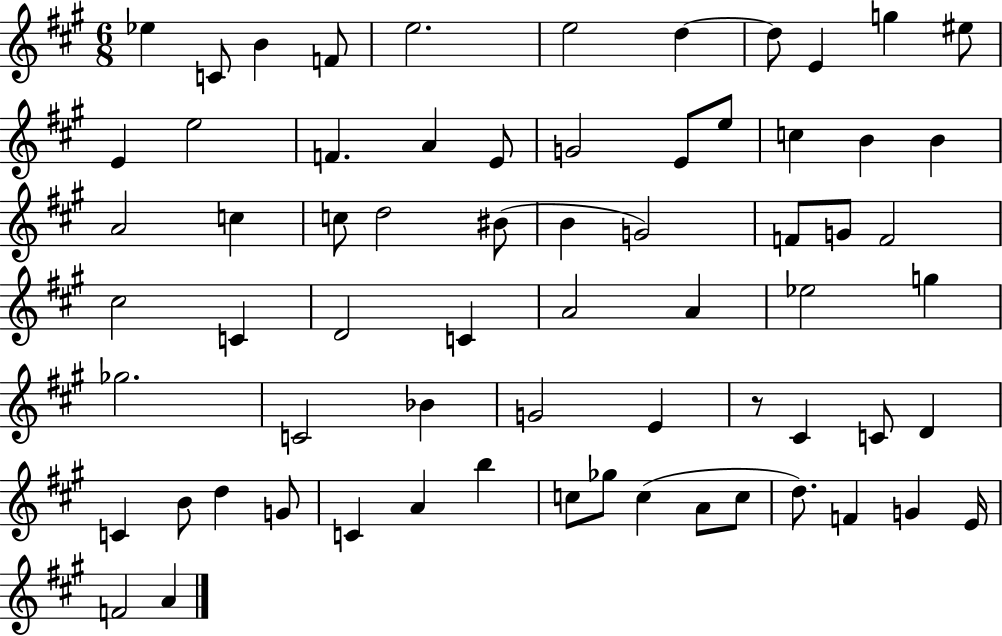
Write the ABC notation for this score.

X:1
T:
M:6/8
L:1/8
K:A
_e2 =C B2 =F | e6 | e4 d2- | d E2 =g2 ^e |
E2 e4 | =F3 A2 E | =G4 E e | =c2 B2 B2 |
A4 =c2 | =c d4 (^B | B2 =G4) | =F =G =F4 |
c4 =C2 | D4 =C2 | A4 A2 | _e4 =g2 |
_g6 | =C4 _B2 | =G4 E2 | z C2 =C D2 |
=C2 B d2 =G | =C2 A2 b2 | =c _g (=c2 A =c | d3/2) =F2 =G2 E/2 |
=F4 A2 |]